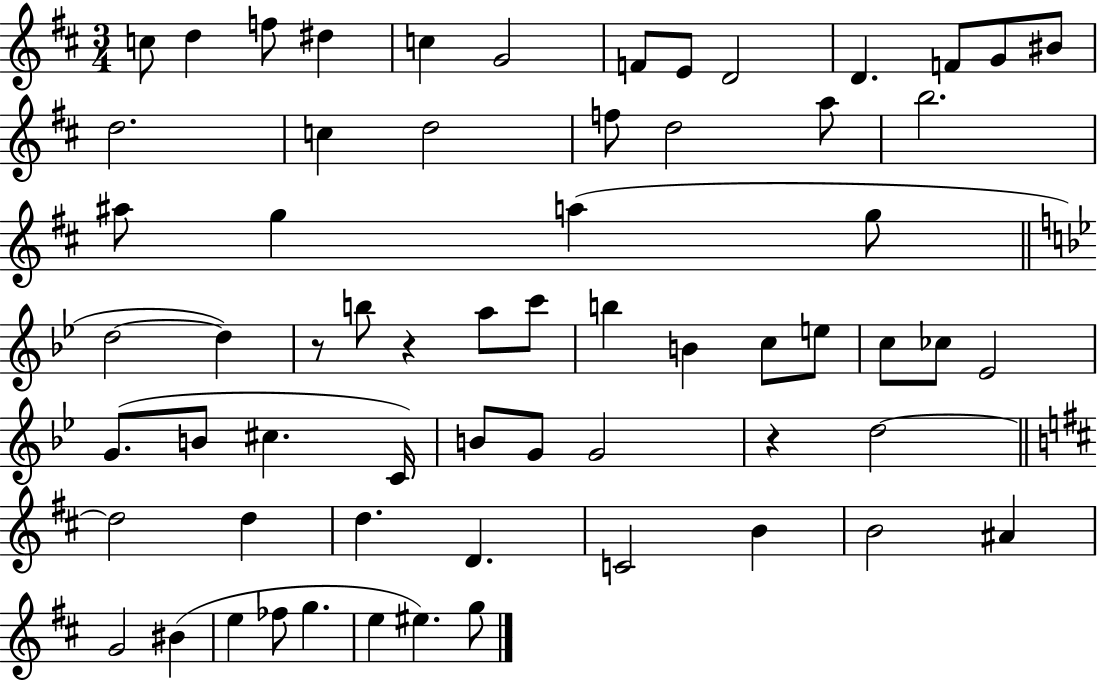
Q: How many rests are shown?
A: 3